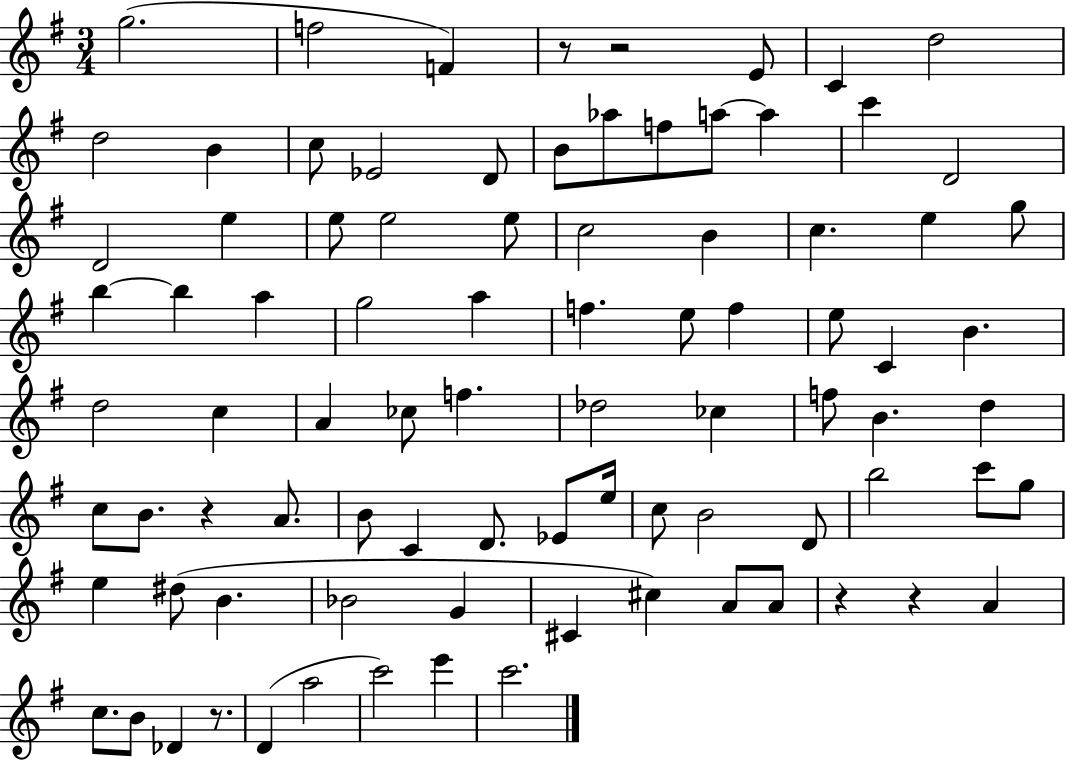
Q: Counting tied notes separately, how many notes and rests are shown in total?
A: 87